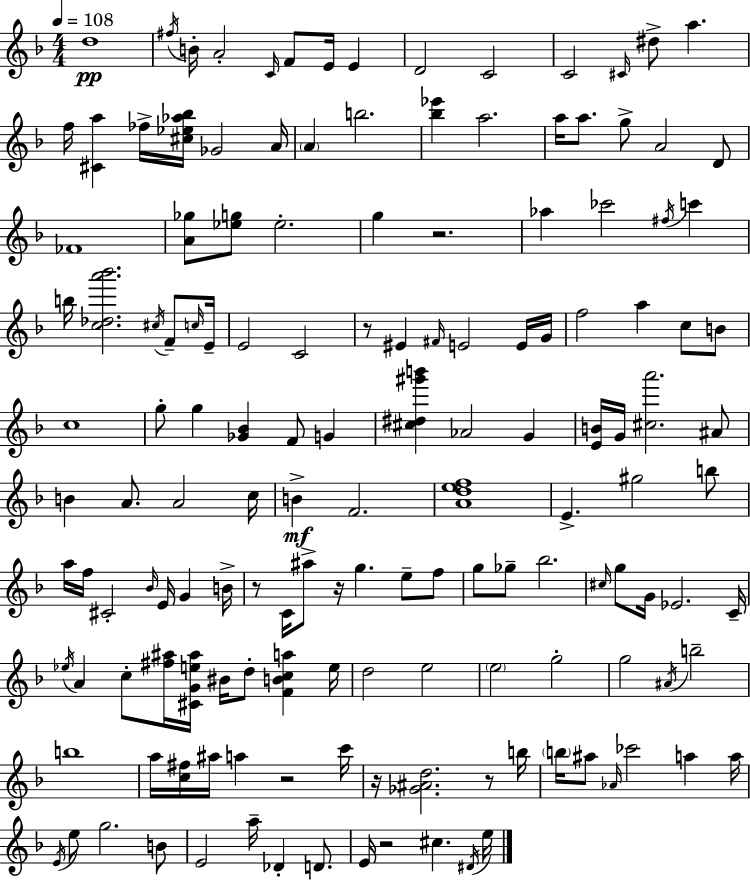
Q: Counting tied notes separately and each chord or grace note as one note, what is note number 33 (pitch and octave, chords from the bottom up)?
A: Eb5